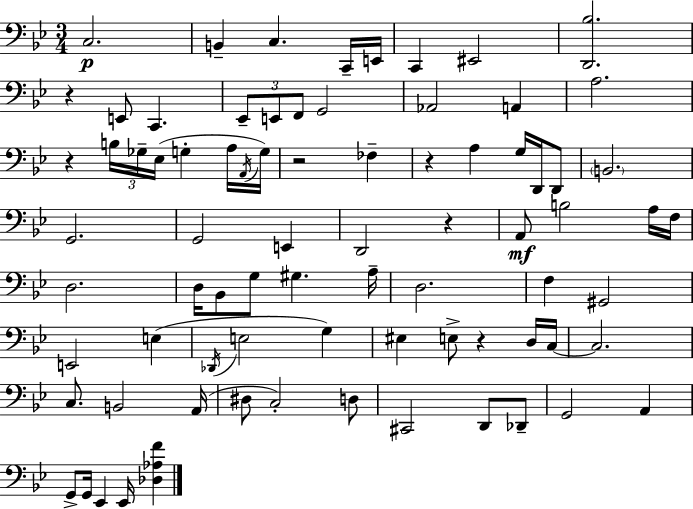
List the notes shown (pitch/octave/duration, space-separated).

C3/h. B2/q C3/q. C2/s E2/s C2/q E#2/h [D2,Bb3]/h. R/q E2/e C2/q. 3(Eb2/e E2/e F2/e) G2/h Ab2/h A2/q A3/h. R/q 3(B3/s Gb3/s Eb3/s) G3/q A3/s {A2/s} G3/s R/h Fb3/q R/q A3/q G3/s D2/s D2/e B2/h. G2/h. G2/h E2/q D2/h R/q A2/e B3/h A3/s F3/s D3/h. D3/s Bb2/e G3/e G#3/q. A3/s D3/h. F3/q G#2/h E2/h E3/q {Db2/s} E3/h G3/q E#3/q E3/e R/q D3/s C3/s C3/h. C3/e. B2/h A2/s D#3/e C3/h D3/e C#2/h D2/e Db2/e G2/h A2/q G2/e G2/s Eb2/q Eb2/s [Db3,Ab3,F4]/q